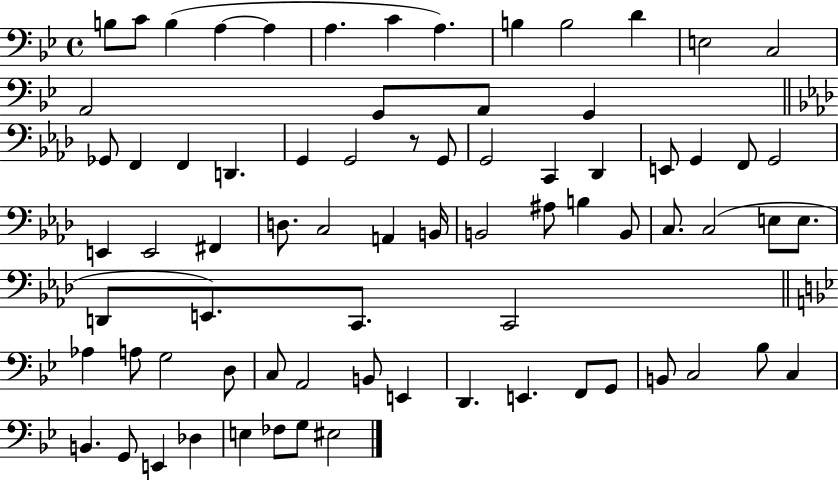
B3/e C4/e B3/q A3/q A3/q A3/q. C4/q A3/q. B3/q B3/h D4/q E3/h C3/h A2/h G2/e A2/e G2/q Gb2/e F2/q F2/q D2/q. G2/q G2/h R/e G2/e G2/h C2/q Db2/q E2/e G2/q F2/e G2/h E2/q E2/h F#2/q D3/e. C3/h A2/q B2/s B2/h A#3/e B3/q B2/e C3/e. C3/h E3/e E3/e. D2/e E2/e. C2/e. C2/h Ab3/q A3/e G3/h D3/e C3/e A2/h B2/e E2/q D2/q. E2/q. F2/e G2/e B2/e C3/h Bb3/e C3/q B2/q. G2/e E2/q Db3/q E3/q Fb3/e G3/e E#3/h